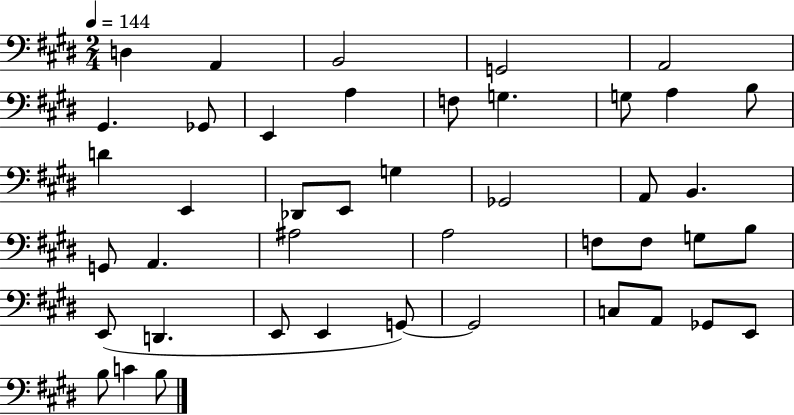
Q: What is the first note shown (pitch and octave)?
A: D3